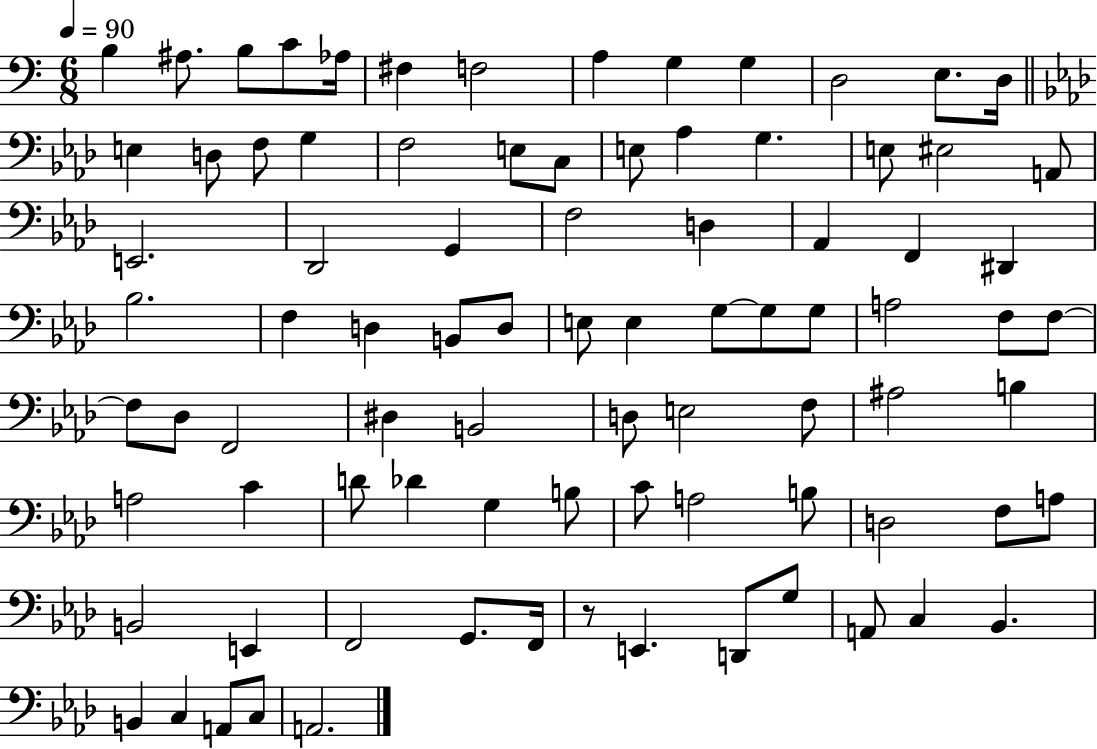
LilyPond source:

{
  \clef bass
  \numericTimeSignature
  \time 6/8
  \key c \major
  \tempo 4 = 90
  b4 ais8. b8 c'8 aes16 | fis4 f2 | a4 g4 g4 | d2 e8. d16 | \break \bar "||" \break \key aes \major e4 d8 f8 g4 | f2 e8 c8 | e8 aes4 g4. | e8 eis2 a,8 | \break e,2. | des,2 g,4 | f2 d4 | aes,4 f,4 dis,4 | \break bes2. | f4 d4 b,8 d8 | e8 e4 g8~ g8 g8 | a2 f8 f8~ | \break f8 des8 f,2 | dis4 b,2 | d8 e2 f8 | ais2 b4 | \break a2 c'4 | d'8 des'4 g4 b8 | c'8 a2 b8 | d2 f8 a8 | \break b,2 e,4 | f,2 g,8. f,16 | r8 e,4. d,8 g8 | a,8 c4 bes,4. | \break b,4 c4 a,8 c8 | a,2. | \bar "|."
}